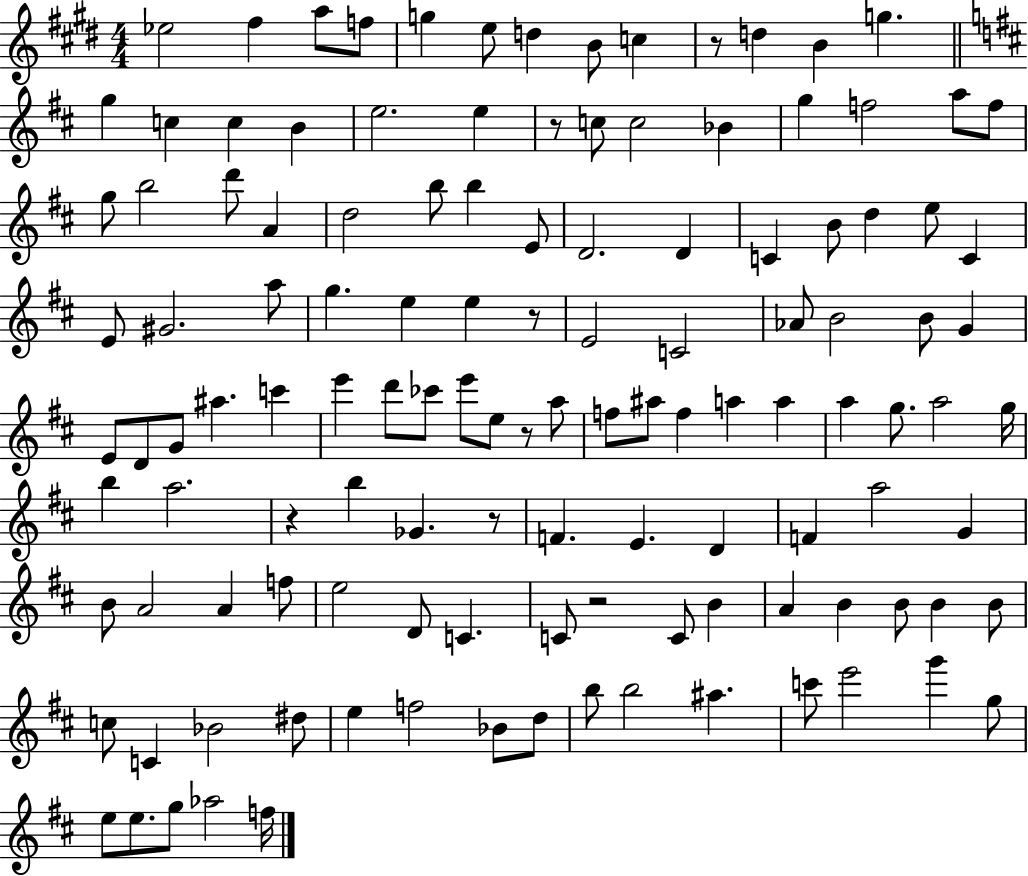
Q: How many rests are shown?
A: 7